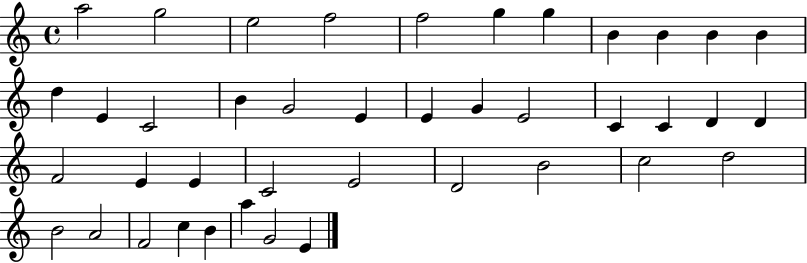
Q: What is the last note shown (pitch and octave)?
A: E4